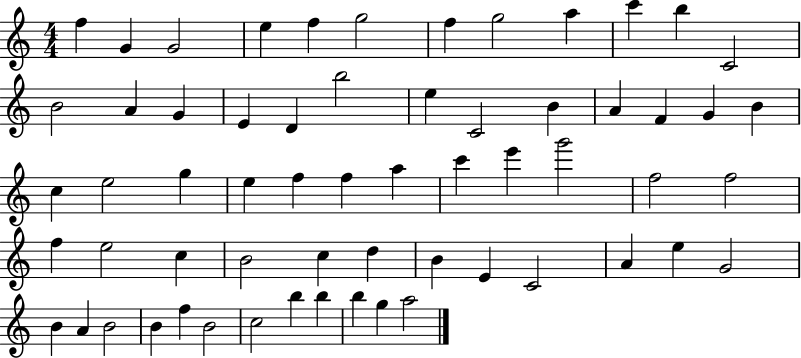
X:1
T:
M:4/4
L:1/8
K:C
f2 G2 G4 | e2 f2 g4 | f2 g4 a2 | c'2 b2 C4 |
B4 A2 G2 | E2 D2 b4 | e2 C4 B2 | A2 F2 G2 B2 |
c2 e4 g2 | e2 f2 f2 a2 | c'2 e'2 g'4 | f4 f4 |
f2 e4 c2 | B4 c2 d2 | B2 E2 C4 | A2 e2 G4 |
B2 A2 B4 | B2 f2 B4 | c4 b2 b2 | b2 g2 a4 |]